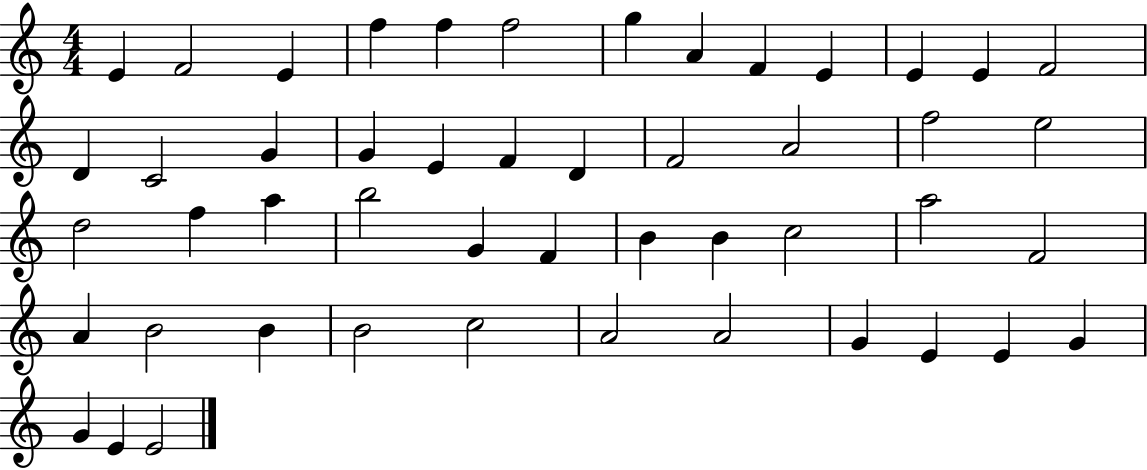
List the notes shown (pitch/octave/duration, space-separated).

E4/q F4/h E4/q F5/q F5/q F5/h G5/q A4/q F4/q E4/q E4/q E4/q F4/h D4/q C4/h G4/q G4/q E4/q F4/q D4/q F4/h A4/h F5/h E5/h D5/h F5/q A5/q B5/h G4/q F4/q B4/q B4/q C5/h A5/h F4/h A4/q B4/h B4/q B4/h C5/h A4/h A4/h G4/q E4/q E4/q G4/q G4/q E4/q E4/h